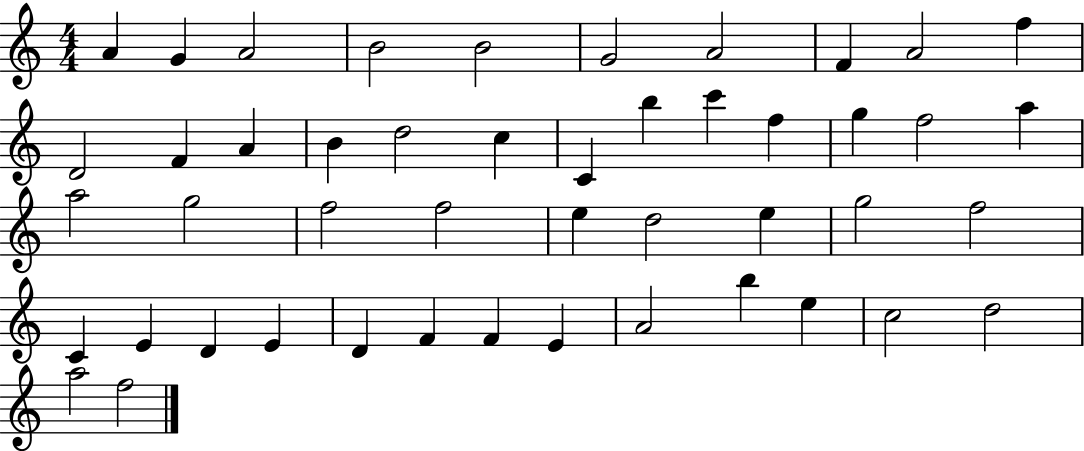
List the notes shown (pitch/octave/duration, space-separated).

A4/q G4/q A4/h B4/h B4/h G4/h A4/h F4/q A4/h F5/q D4/h F4/q A4/q B4/q D5/h C5/q C4/q B5/q C6/q F5/q G5/q F5/h A5/q A5/h G5/h F5/h F5/h E5/q D5/h E5/q G5/h F5/h C4/q E4/q D4/q E4/q D4/q F4/q F4/q E4/q A4/h B5/q E5/q C5/h D5/h A5/h F5/h